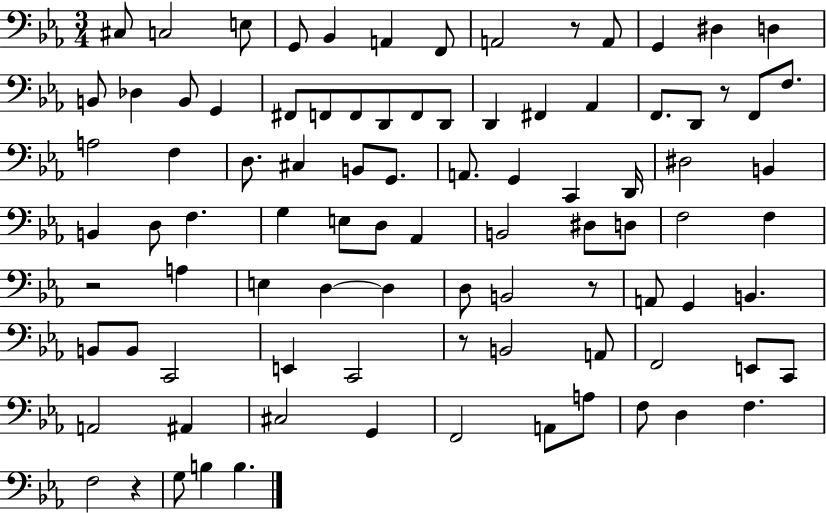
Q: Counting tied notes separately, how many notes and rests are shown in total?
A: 92